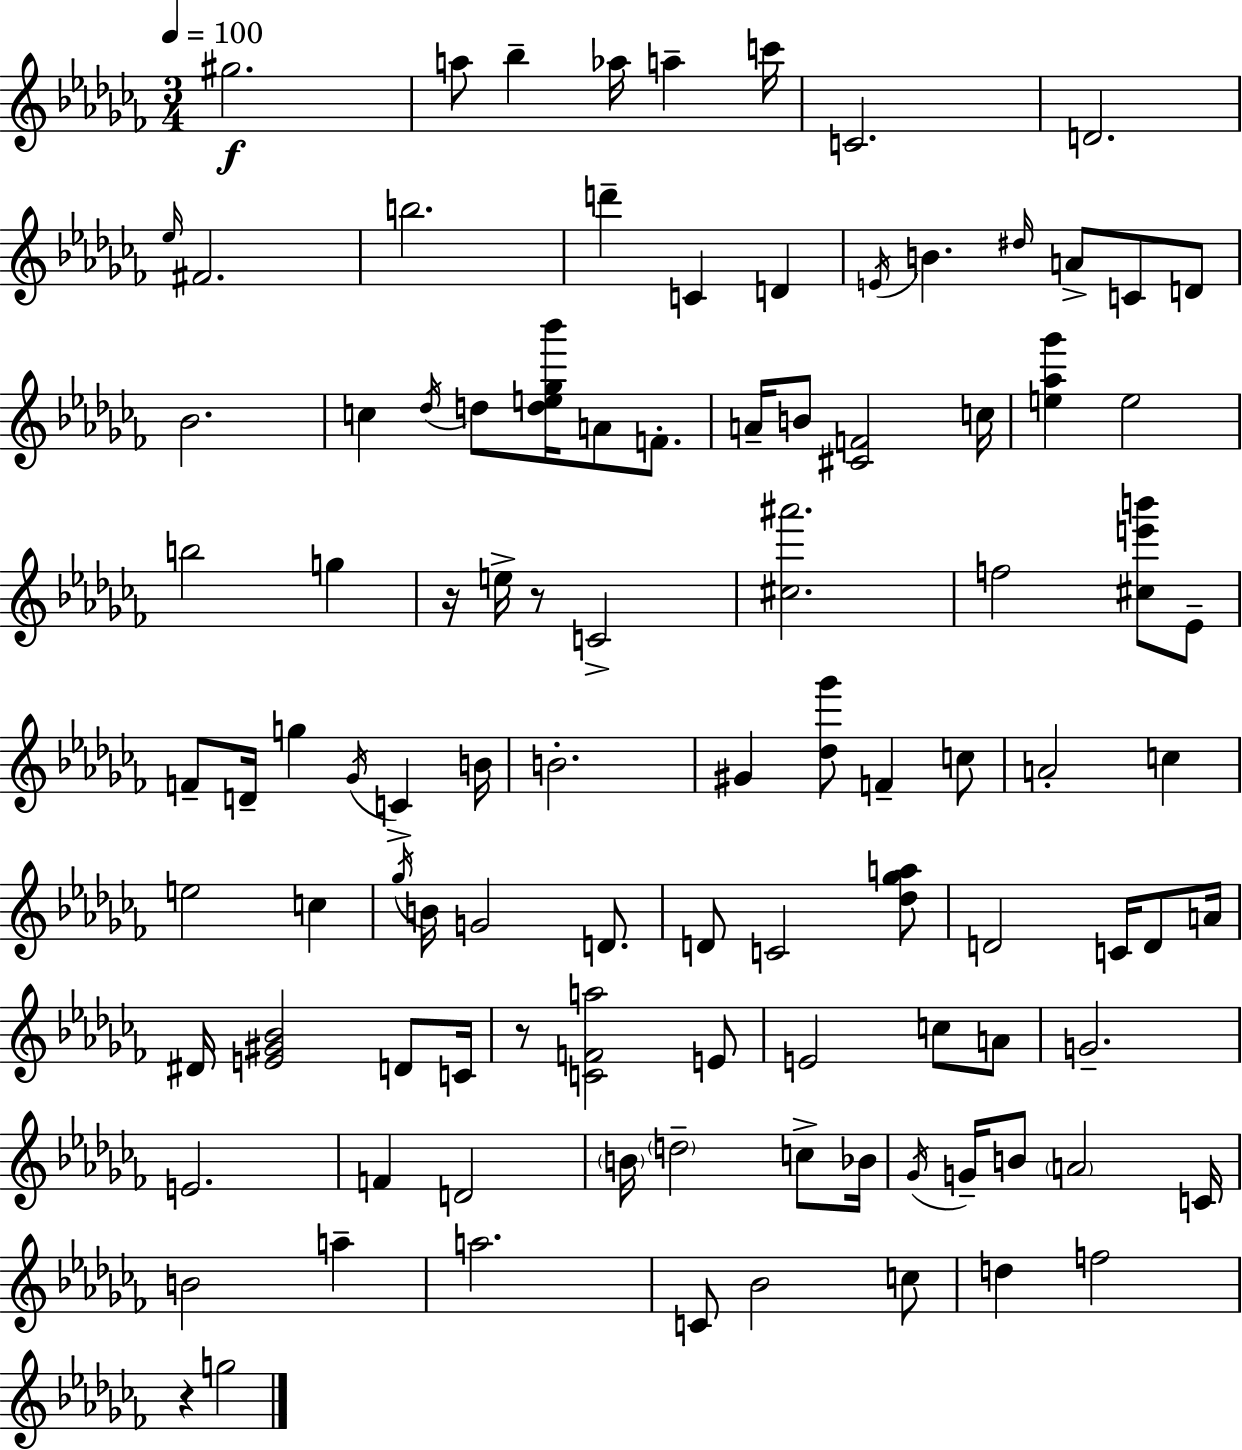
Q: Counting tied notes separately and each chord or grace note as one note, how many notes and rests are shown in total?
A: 102